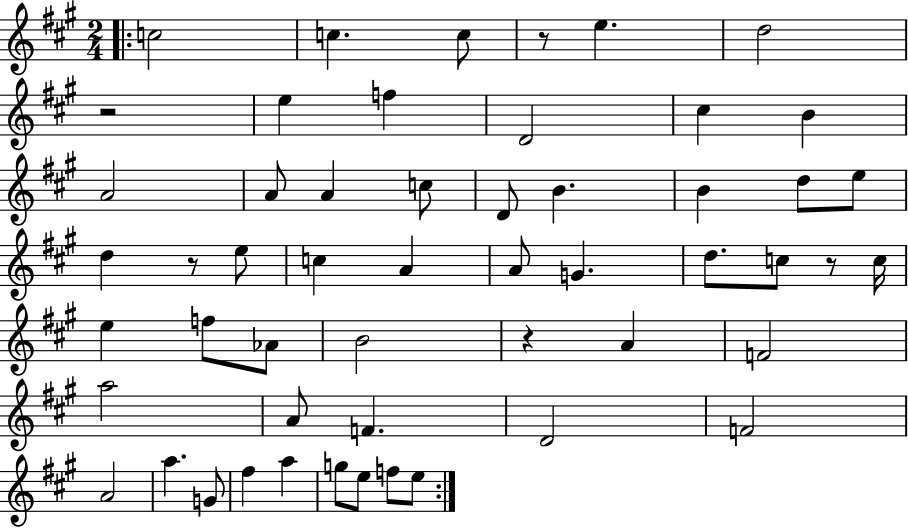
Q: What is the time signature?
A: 2/4